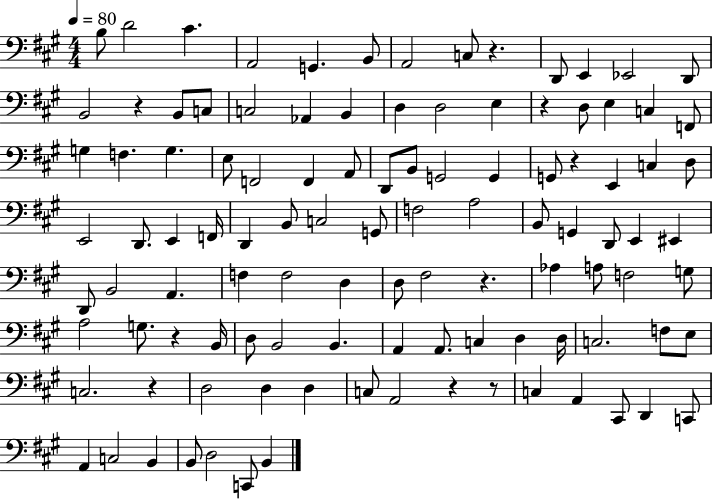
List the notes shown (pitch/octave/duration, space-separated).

B3/e D4/h C#4/q. A2/h G2/q. B2/e A2/h C3/e R/q. D2/e E2/q Eb2/h D2/e B2/h R/q B2/e C3/e C3/h Ab2/q B2/q D3/q D3/h E3/q R/q D3/e E3/q C3/q F2/e G3/q F3/q. G3/q. E3/e F2/h F2/q A2/e D2/e B2/e G2/h G2/q G2/e R/q E2/q C3/q D3/e E2/h D2/e. E2/q F2/s D2/q B2/e C3/h G2/e F3/h A3/h B2/e G2/q D2/e E2/q E#2/q D2/e B2/h A2/q. F3/q F3/h D3/q D3/e F#3/h R/q. Ab3/q A3/e F3/h G3/e A3/h G3/e. R/q B2/s D3/e B2/h B2/q. A2/q A2/e. C3/q D3/q D3/s C3/h. F3/e E3/e C3/h. R/q D3/h D3/q D3/q C3/e A2/h R/q R/e C3/q A2/q C#2/e D2/q C2/e A2/q C3/h B2/q B2/e D3/h C2/e B2/q